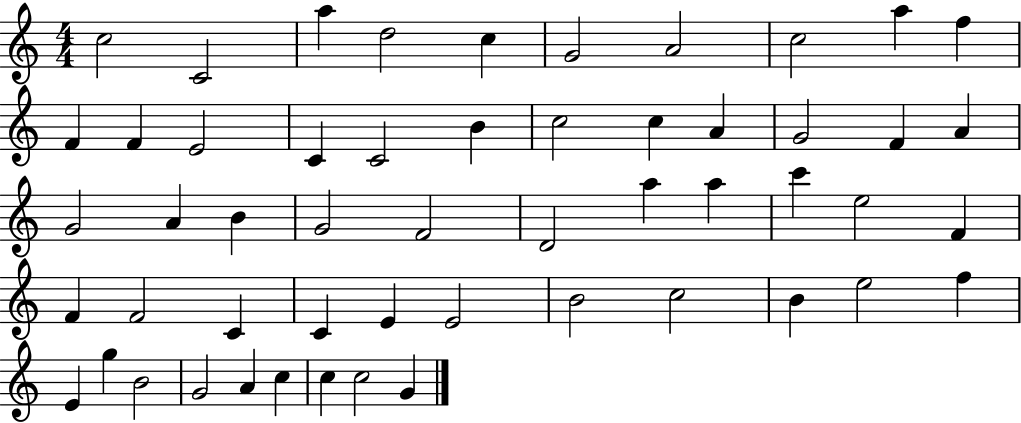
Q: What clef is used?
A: treble